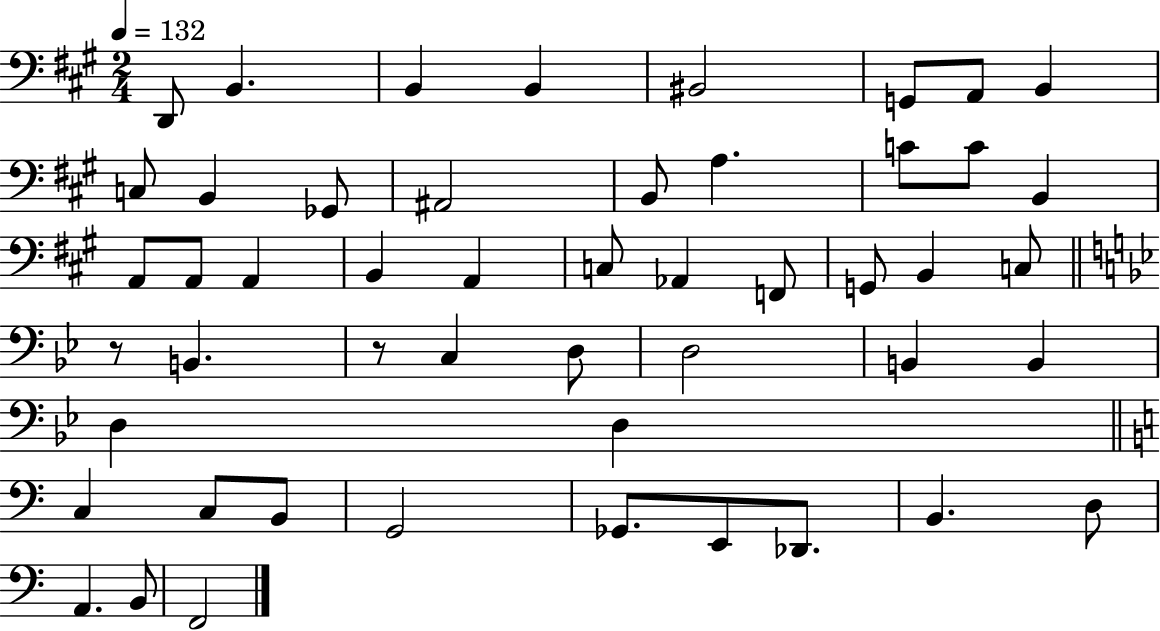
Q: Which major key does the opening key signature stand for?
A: A major